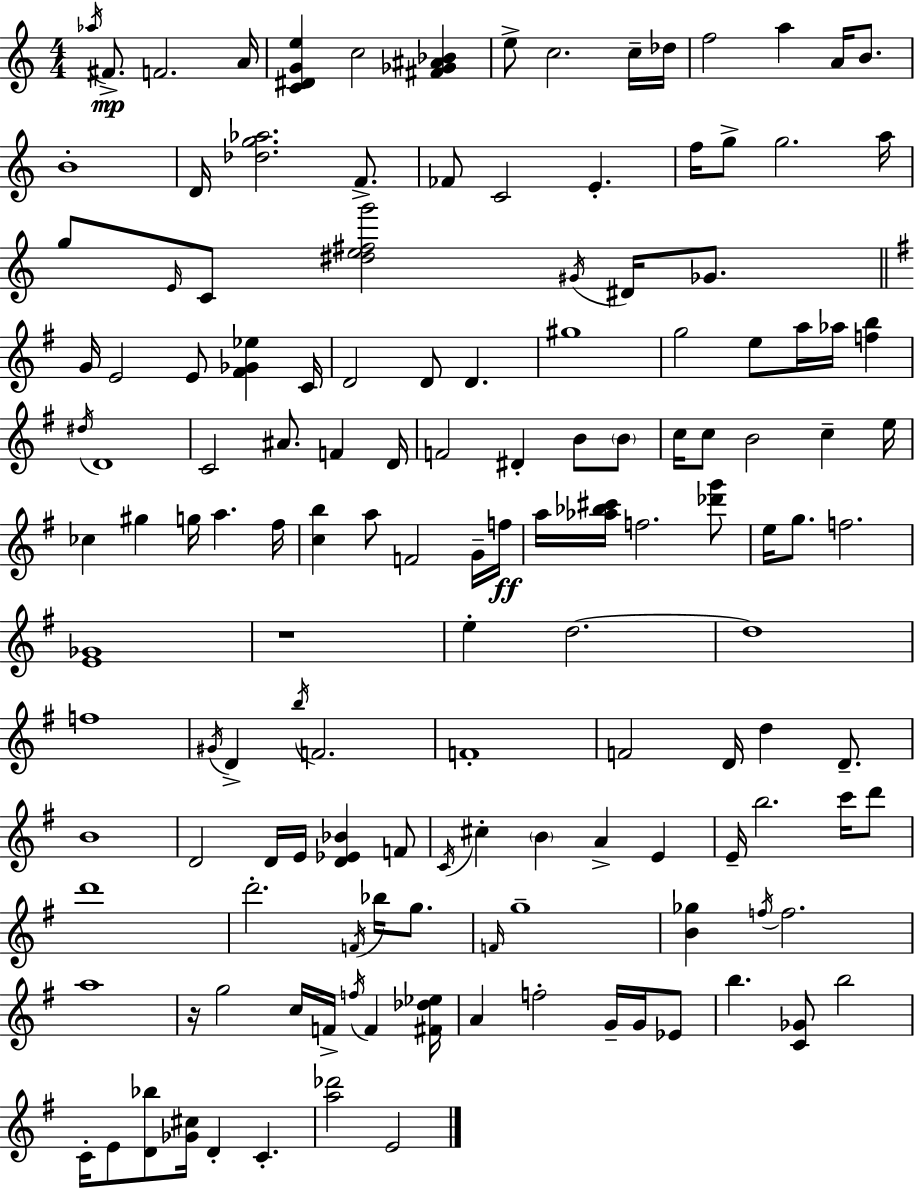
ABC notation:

X:1
T:
M:4/4
L:1/8
K:Am
{/_a/2} !mp!!accent!^F3/2 =F6 =A/2 | [C^DGe]2 c4 [^F_G^A_B]2 | !accent!e c6 !tenuto!c/2 _d/2 | f4 a2 A/2 B3/2 |
.B8 | D/2 [_dg_a]6 !accent!F3/2 | _F C4 .E3 | f/2 !accent!g g6 a/2 |
g {E/2} C [^de^fg']4 {/^G/2} ^D/2 _G3/2 ||
K:Em
G/2 E4 E [F_G_e]2 C/2 | D4 D D3 | ^g8 | g4 e a/2 _a/2 [=fb]2 |
{/^d/2} =D8 | C4 ^A3/2 =F2 D/2 | =F4 .^D2 B B | c/2 c B4 !tenuto!c2 e/2 |
_c2 ^g2 =g/2 a3 f/2 | [cb]2 a =F4 !tenuto!G/2 !ff!=f/2 | a/2 [_a_b^c']/2 =f6 [_d'g'] | e/2 g3/2 =f6 |
[E_G]8 | z8 | .e2 d6- | d8 |
=f8 | {/^G/2} !accent!D2 {/b/2} =F6 | .=F8 | =F4 D/2 d2 !tenuto!D3/2 |
B8 | D4 D/2 E/2 [D_E_B]2 =F | {/C/2} .^c2 B2 !accent!A2 E2 | !tenuto!E/2 b6 c'/2 d' |
d'8 | .d'6 {/=F/2} _b/2 g3/2 | {=F/2} !tenuto!g8 | [B_g]2 {/=f/2} =f6 |
a8 | z/2 g4 c/2 !accent!=F/2 {/=f/2} =F2 [^F_d_e]/2 | A2 .=f4 !tenuto!G/2 G/2 _E | b3 [C_G] b4 |
.C/2 E [D_b] [_G^c]/2 .D2 .=C3 | [a_d']4 E4 |]